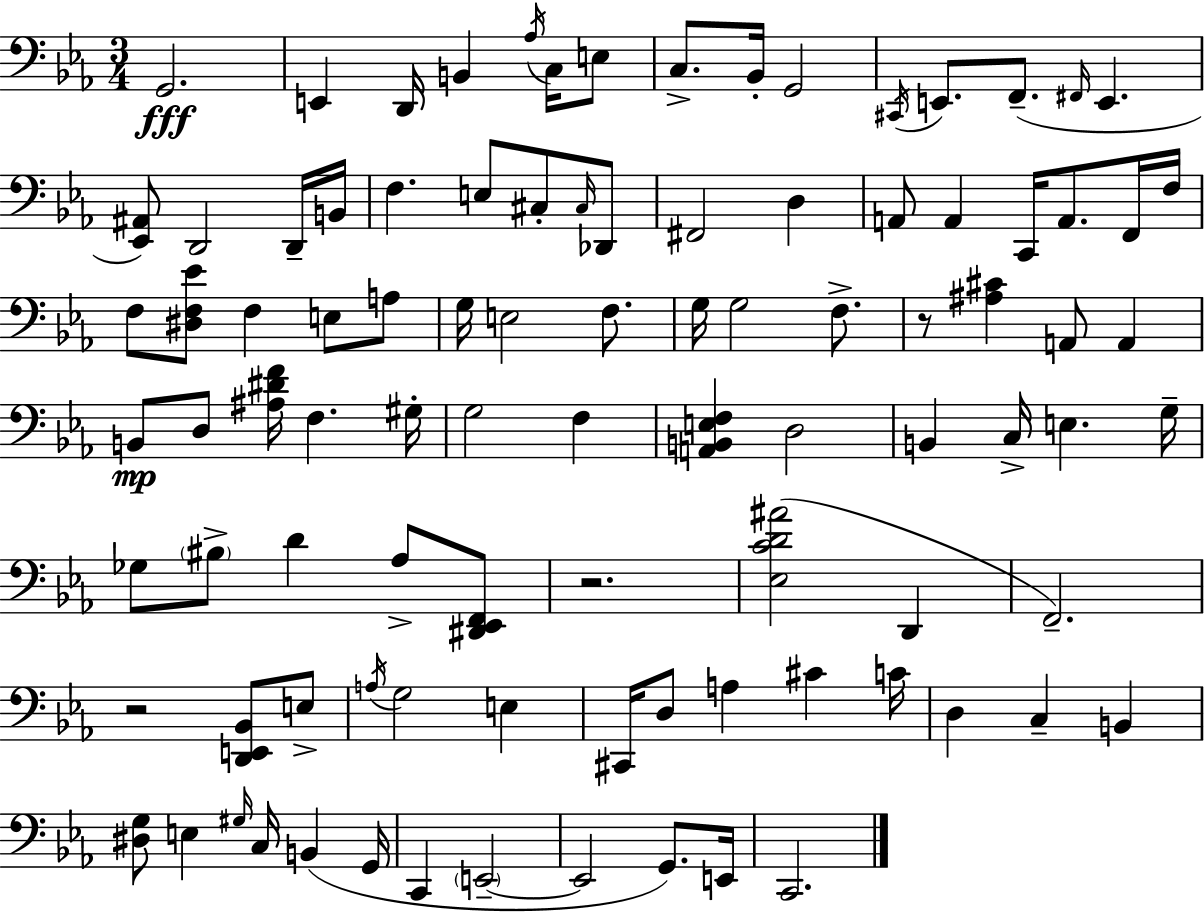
{
  \clef bass
  \numericTimeSignature
  \time 3/4
  \key c \minor
  g,2.\fff | e,4 d,16 b,4 \acciaccatura { aes16 } c16 e8 | c8.-> bes,16-. g,2 | \acciaccatura { cis,16 } e,8. f,8.--( \grace { fis,16 } e,4. | \break <ees, ais,>8) d,2 d,16-- b,16 | f4. e8 cis8-. \grace { cis16 } des,8 | fis,2 d4 | a,8 a,4 c,16 a,8. f,16 f16 | \break f8 <dis f ees'>8 f4 e8 a8 | g16 e2 f8. | g16 g2 f8.-> | r8 <ais cis'>4 a,8 a,4 | \break b,8\mp d8 <ais dis' f'>16 f4. gis16-. | g2 f4 | <a, b, e f>4 d2 | b,4 c16-> e4. g16-- | \break ges8 \parenthesize bis8-> d'4 aes8-> <dis, ees, f,>8 | r2. | <ees c' d' ais'>2( d,4 | f,2.--) | \break r2 <d, e, bes,>8 e8-> | \acciaccatura { a16 } g2 e4 | cis,16 d8 a4 cis'4 c'16 | d4 c4-- b,4 | \break <dis g>8 e4 \grace { gis16 } c16 b,4( g,16 | c,4 \parenthesize e,2--~ | e,2 g,8.) e,16 | c,2. | \break \bar "|."
}